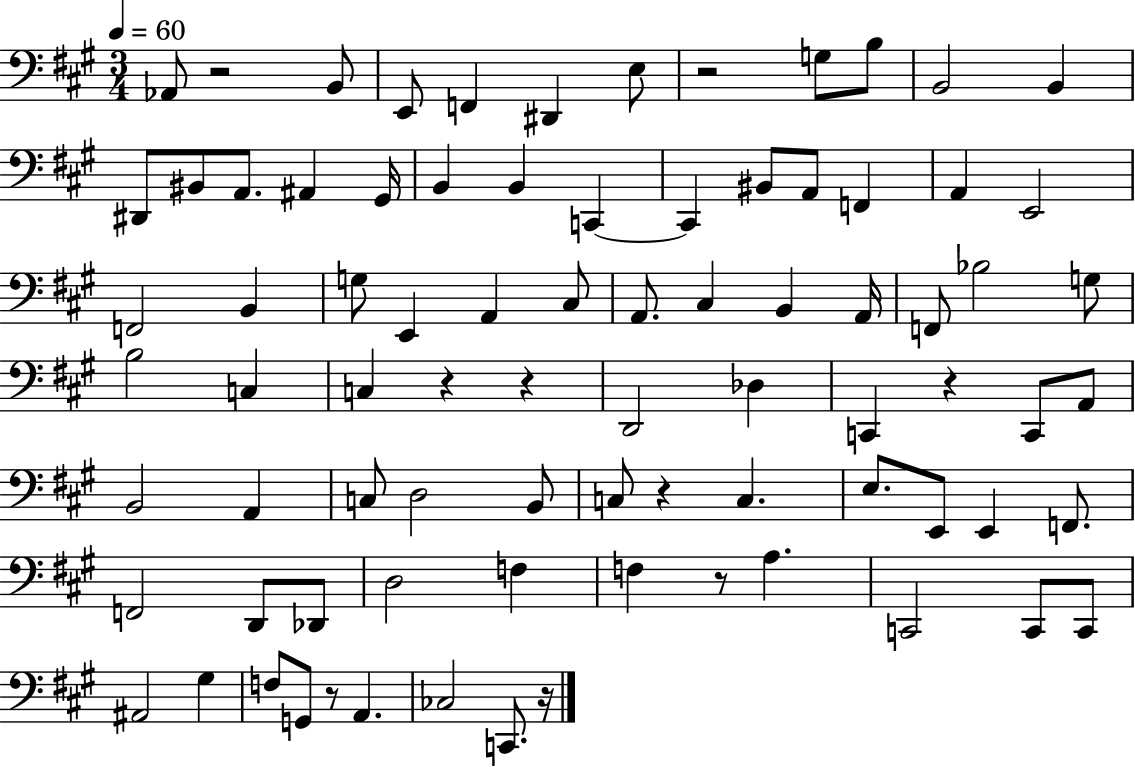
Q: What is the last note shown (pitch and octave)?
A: C2